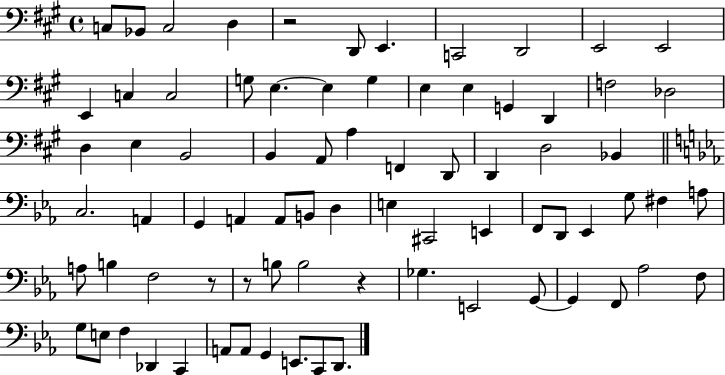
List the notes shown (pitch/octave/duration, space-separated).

C3/e Bb2/e C3/h D3/q R/h D2/e E2/q. C2/h D2/h E2/h E2/h E2/q C3/q C3/h G3/e E3/q. E3/q G3/q E3/q E3/q G2/q D2/q F3/h Db3/h D3/q E3/q B2/h B2/q A2/e A3/q F2/q D2/e D2/q D3/h Bb2/q C3/h. A2/q G2/q A2/q A2/e B2/e D3/q E3/q C#2/h E2/q F2/e D2/e Eb2/q G3/e F#3/q A3/e A3/e B3/q F3/h R/e R/e B3/e B3/h R/q Gb3/q. E2/h G2/e G2/q F2/e Ab3/h F3/e G3/e E3/e F3/q Db2/q C2/q A2/e A2/e G2/q E2/e. C2/e D2/e.